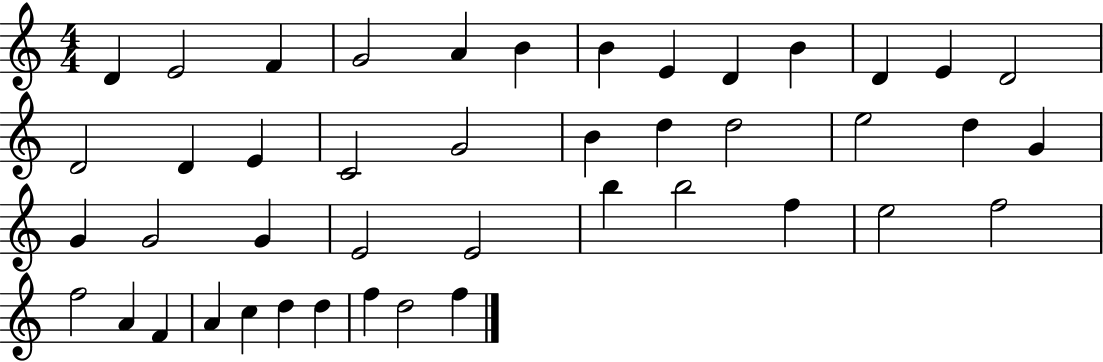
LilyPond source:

{
  \clef treble
  \numericTimeSignature
  \time 4/4
  \key c \major
  d'4 e'2 f'4 | g'2 a'4 b'4 | b'4 e'4 d'4 b'4 | d'4 e'4 d'2 | \break d'2 d'4 e'4 | c'2 g'2 | b'4 d''4 d''2 | e''2 d''4 g'4 | \break g'4 g'2 g'4 | e'2 e'2 | b''4 b''2 f''4 | e''2 f''2 | \break f''2 a'4 f'4 | a'4 c''4 d''4 d''4 | f''4 d''2 f''4 | \bar "|."
}